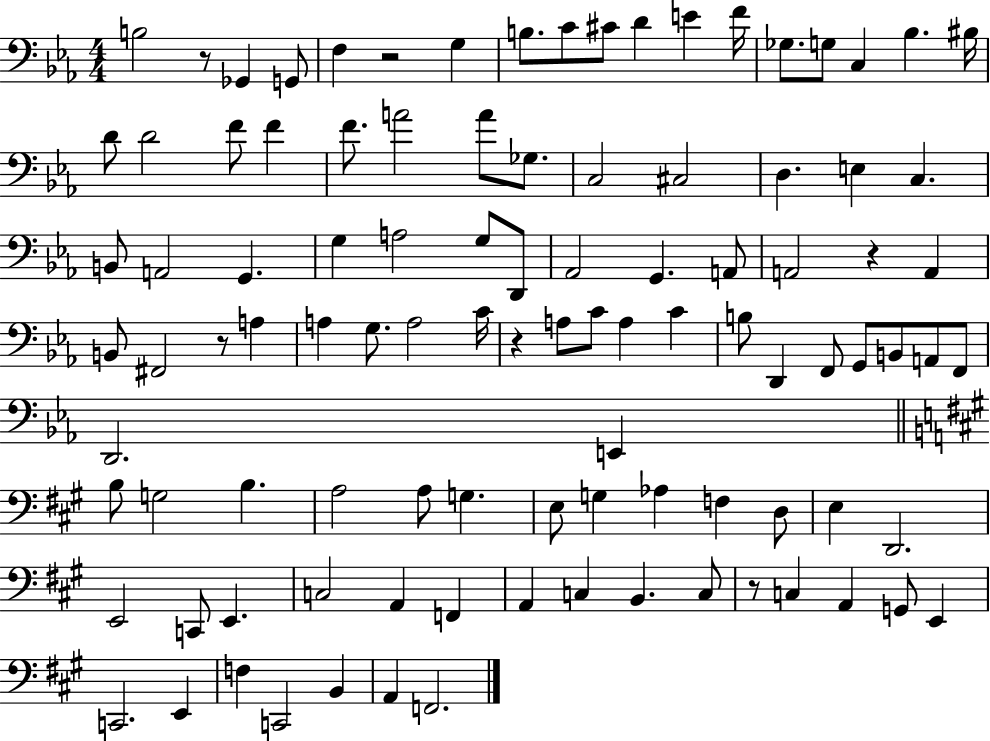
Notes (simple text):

B3/h R/e Gb2/q G2/e F3/q R/h G3/q B3/e. C4/e C#4/e D4/q E4/q F4/s Gb3/e. G3/e C3/q Bb3/q. B#3/s D4/e D4/h F4/e F4/q F4/e. A4/h A4/e Gb3/e. C3/h C#3/h D3/q. E3/q C3/q. B2/e A2/h G2/q. G3/q A3/h G3/e D2/e Ab2/h G2/q. A2/e A2/h R/q A2/q B2/e F#2/h R/e A3/q A3/q G3/e. A3/h C4/s R/q A3/e C4/e A3/q C4/q B3/e D2/q F2/e G2/e B2/e A2/e F2/e D2/h. E2/q B3/e G3/h B3/q. A3/h A3/e G3/q. E3/e G3/q Ab3/q F3/q D3/e E3/q D2/h. E2/h C2/e E2/q. C3/h A2/q F2/q A2/q C3/q B2/q. C3/e R/e C3/q A2/q G2/e E2/q C2/h. E2/q F3/q C2/h B2/q A2/q F2/h.